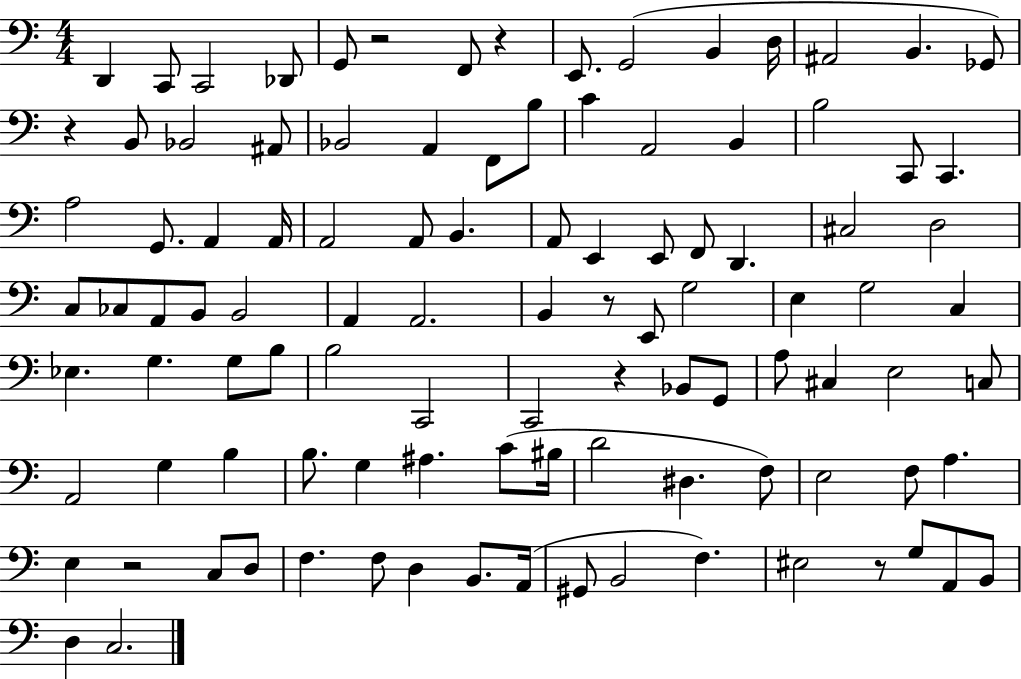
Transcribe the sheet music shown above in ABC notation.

X:1
T:
M:4/4
L:1/8
K:C clef=bass
D,,2 C,, C,,4 _D,, | G,, z4 F,, z2 | E,,3/2 (G,,4 B,,2 D,/2 | ^A,,4 B,,3 _G,,) |
z2 B,, _B,,4 ^A,, | _B,,4 A,,2 F,, =B, | C2 A,,4 B,,2 | B,4 C,, C,,3 |
A,4 G,,3/2 A,,2 A,,/2 | A,,4 A,, B,,3 | A,, E,,2 E,, F,, D,,3 | ^C,4 D,4 |
C, _C, A,, B,, B,,4 | A,,2 A,,6 | B,,2 z E,, G,4 | E,2 G,4 C,2 |
_E,3 G,3 G, B, | B,4 C,,4 | C,,4 z2 _B,, G,, | A, ^C,2 E,4 =C, |
A,,4 G,2 B,2 | B,3/2 G,2 ^A,3 (C ^B,/2 | D4 ^D,3 F,) | E,4 F, A,3 |
E,2 z4 C, D, | F,3 F, D,2 B,,3/2 (A,,/2 | ^G,, B,,4 F,3) | ^E,4 z G, A,, B,, |
D,2 C,6 |]